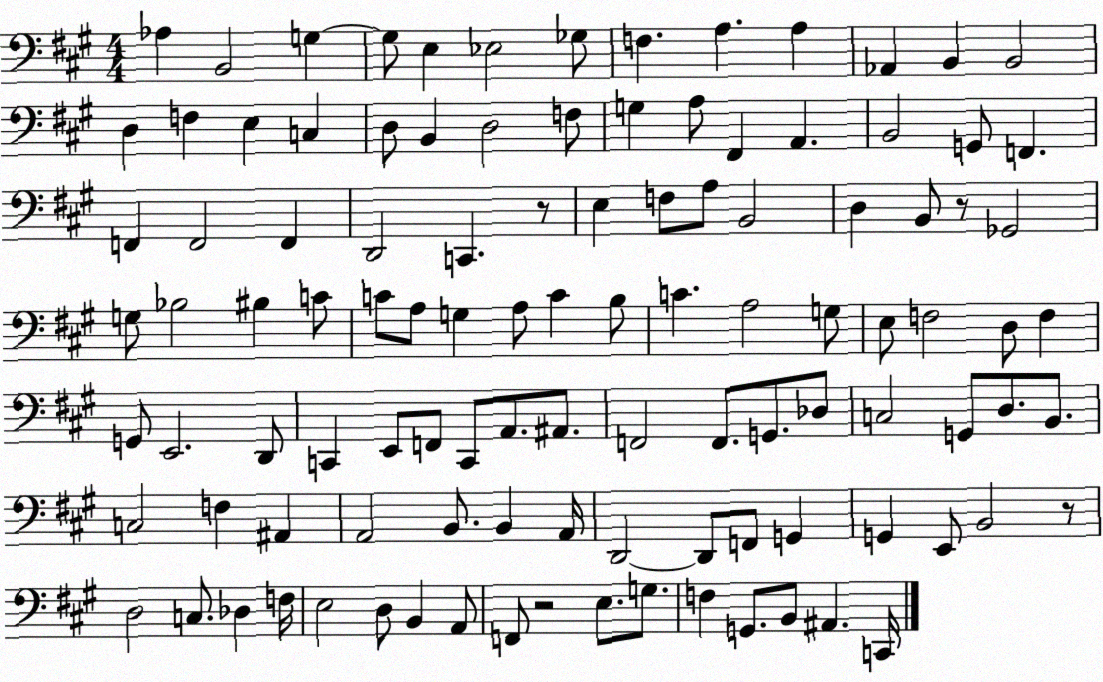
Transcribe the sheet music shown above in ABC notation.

X:1
T:
M:4/4
L:1/8
K:A clef=bass
_A,2 B,,4 =G,2- | =G, E,2 _E,4 _G, | =F,3 A,3 A,2 | _A,,2 B,,2 B,,4 |
D,2 =F,2 E,2 =C,2 | D, B,,2 D,4 =F, | =G,2 A, F,,2 A,,3 | B,,4 =G,, =F,,3 |
=F,,2 =F,,4 =F,,2 | D,,4 =C,,3 z | E,2 =F, A, B,,4 | D,2 B,, z _G,,4 |
=G, _B,4 ^B,2 =C | =C A, =G,2 A, =C2 B, | =C3 A,4 =G, | E, =F,4 D, =F,2 |
=G,, E,,6 D,, | =C,,2 E,, =F,, =C,, A,,3/2 ^A,,3/2 | =F,,4 =F,,3/2 =G,,3/2 _D, | =C,4 =G,, D,3/2 B,,3/2 |
=C,4 =F,2 ^A,,2 | A,,4 B,,3/2 B,,2 A,,/2 | D,,4- D,, =F,, =G,,2 | =G,,2 E,, B,,4 z |
D,4 =C,3/2 _D,2 =F,/2 | E,4 D, B,,2 A,, | =F,, z4 E,3/2 =G,3/2 | =F,2 =G,,3/2 B,, ^A,,3 =C,,/2 |]